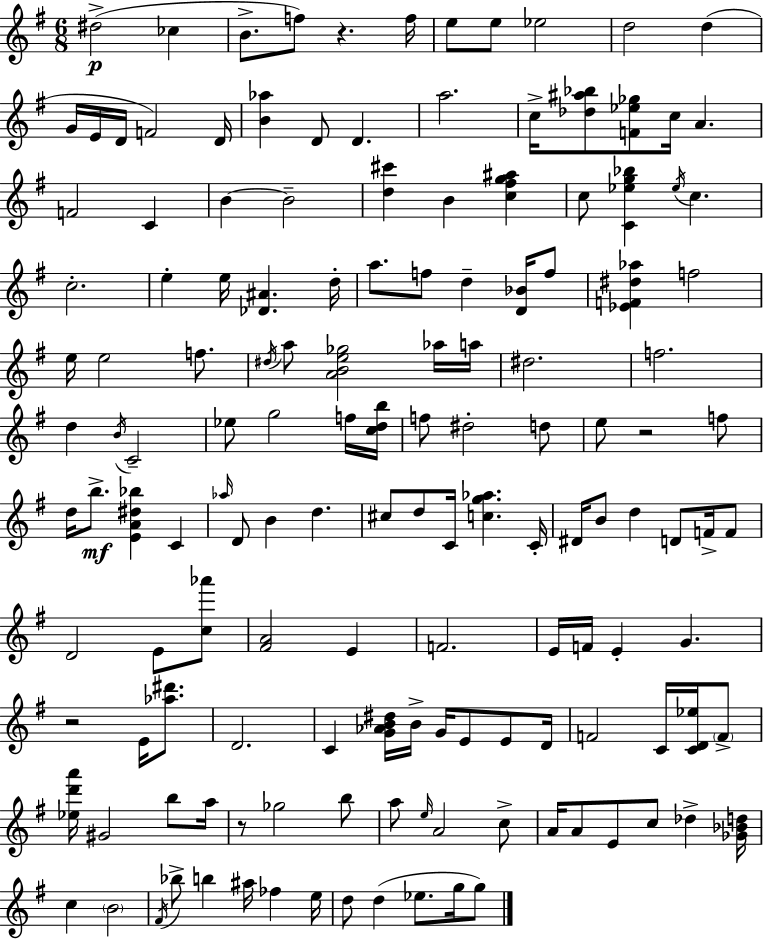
D#5/h Cb5/q B4/e. F5/e R/q. F5/s E5/e E5/e Eb5/h D5/h D5/q G4/s E4/s D4/s F4/h D4/s [B4,Ab5]/q D4/e D4/q. A5/h. C5/s [Db5,A#5,Bb5]/e [F4,Eb5,Gb5]/e C5/s A4/q. F4/h C4/q B4/q B4/h [D5,C#6]/q B4/q [C5,F#5,G5,A#5]/q C5/e [C4,Eb5,G5,Bb5]/q {Eb5/s} C5/q. C5/h. E5/q E5/s [Db4,A#4]/q. D5/s A5/e. F5/e D5/q [D4,Bb4]/s F5/e [Eb4,F4,D#5,Ab5]/q F5/h E5/s E5/h F5/e. {D#5/s} A5/e [A4,B4,E5,Gb5]/h Ab5/s A5/s D#5/h. F5/h. D5/q {B4/s} C4/h Eb5/e G5/h F5/s [C5,D5,B5]/s F5/e D#5/h D5/e E5/e R/h F5/e D5/s B5/e. [E4,A4,D#5,Bb5]/q C4/q {Ab5/s} D4/e B4/q D5/q. C#5/e D5/e C4/s [C5,G5,Ab5]/q. C4/s D#4/s B4/e D5/q D4/e F4/s F4/e D4/h E4/e [C5,Ab6]/e [F#4,A4]/h E4/q F4/h. E4/s F4/s E4/q G4/q. R/h E4/s [Ab5,D#6]/e. D4/h. C4/q [G4,Ab4,B4,D#5]/s B4/s G4/s E4/e E4/e D4/s F4/h C4/s [C4,D4,Eb5]/s F4/e [Eb5,D6,A6]/s G#4/h B5/e A5/s R/e Gb5/h B5/e A5/e {E5/s} A4/h C5/e A4/s A4/e E4/e C5/e Db5/q [Gb4,Bb4,D5]/s C5/q B4/h {F#4/s} Bb5/e B5/q A#5/s Fb5/q E5/s D5/e D5/q Eb5/e. G5/s G5/e